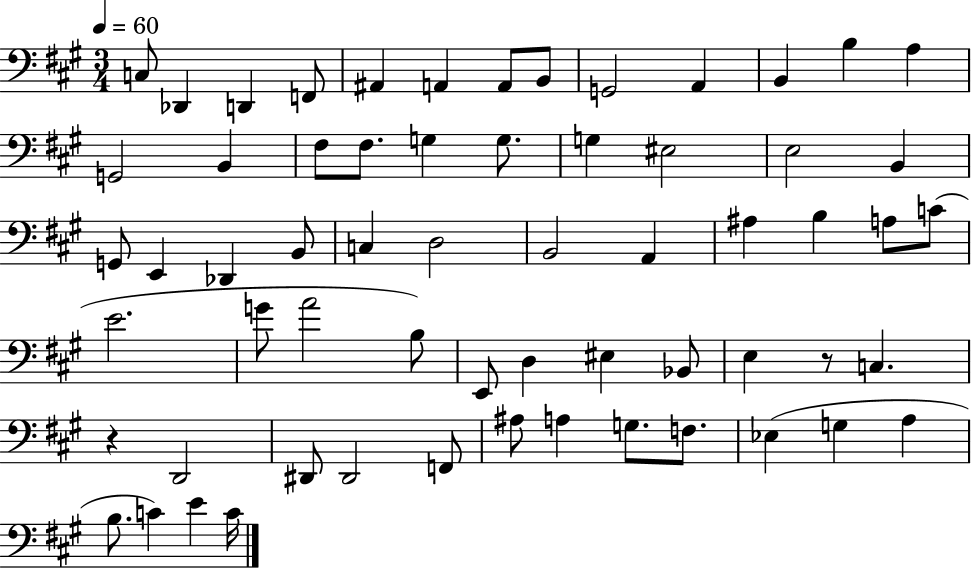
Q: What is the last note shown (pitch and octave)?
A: C4